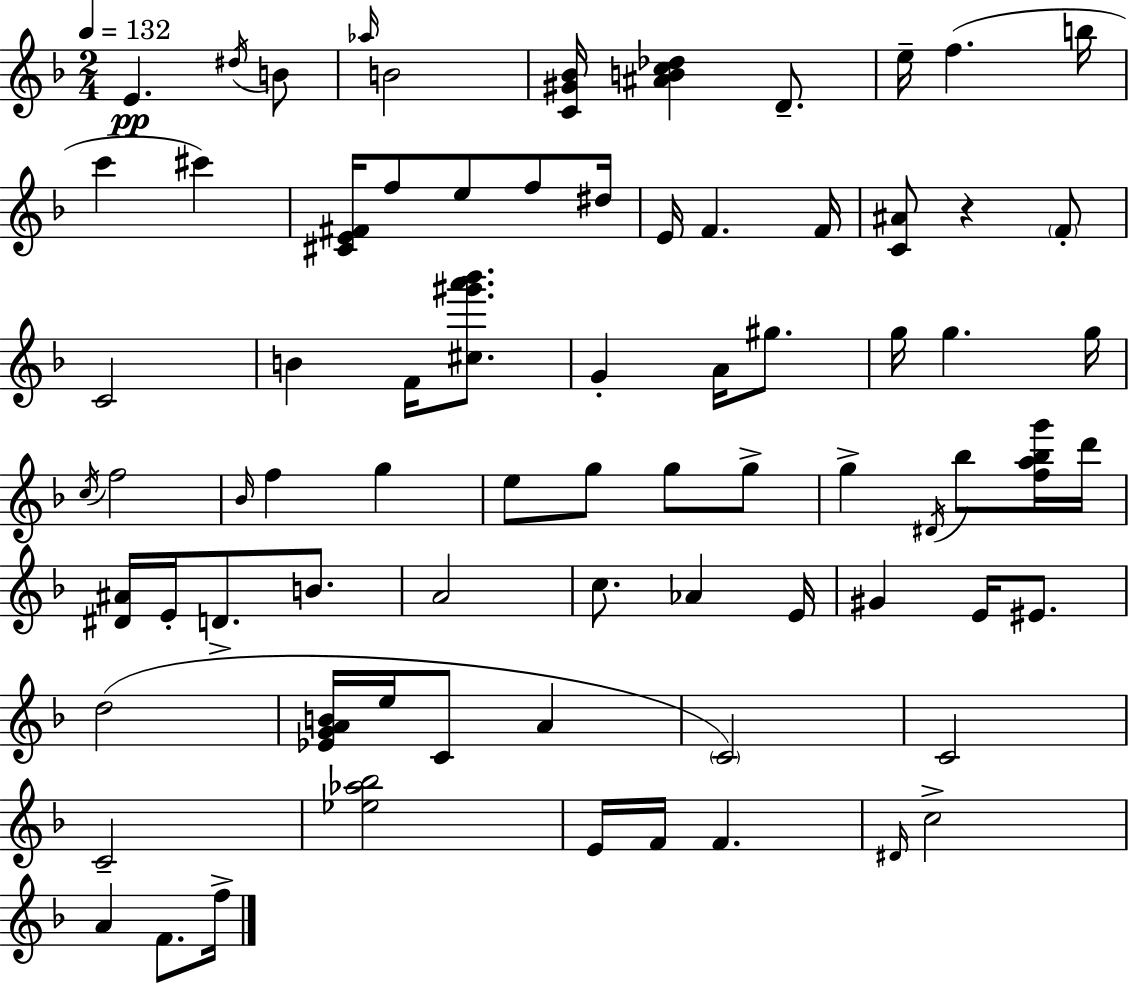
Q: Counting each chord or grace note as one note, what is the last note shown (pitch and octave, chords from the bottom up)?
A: F5